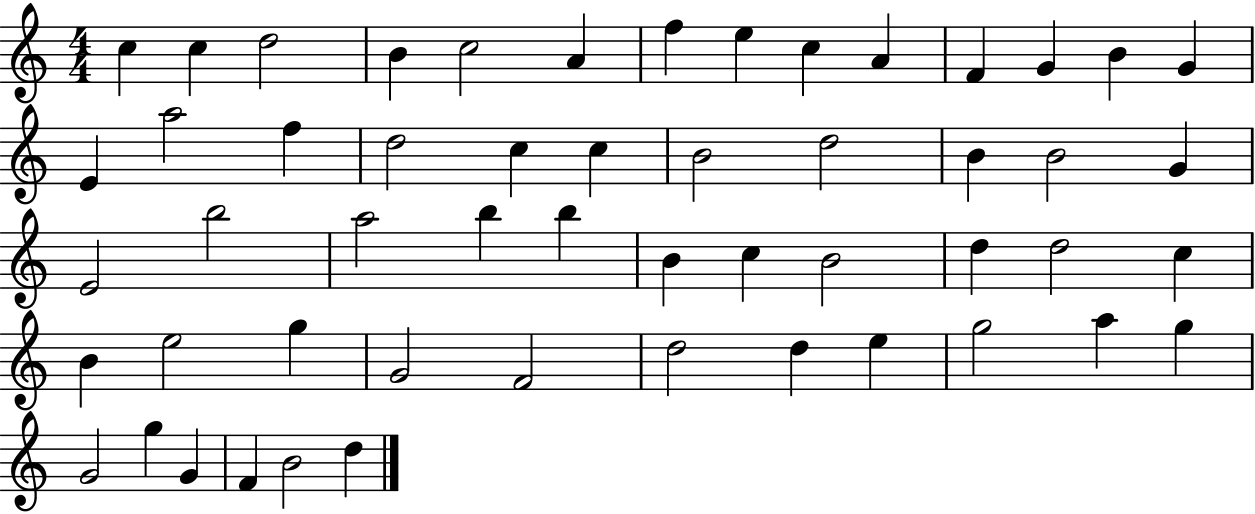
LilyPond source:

{
  \clef treble
  \numericTimeSignature
  \time 4/4
  \key c \major
  c''4 c''4 d''2 | b'4 c''2 a'4 | f''4 e''4 c''4 a'4 | f'4 g'4 b'4 g'4 | \break e'4 a''2 f''4 | d''2 c''4 c''4 | b'2 d''2 | b'4 b'2 g'4 | \break e'2 b''2 | a''2 b''4 b''4 | b'4 c''4 b'2 | d''4 d''2 c''4 | \break b'4 e''2 g''4 | g'2 f'2 | d''2 d''4 e''4 | g''2 a''4 g''4 | \break g'2 g''4 g'4 | f'4 b'2 d''4 | \bar "|."
}